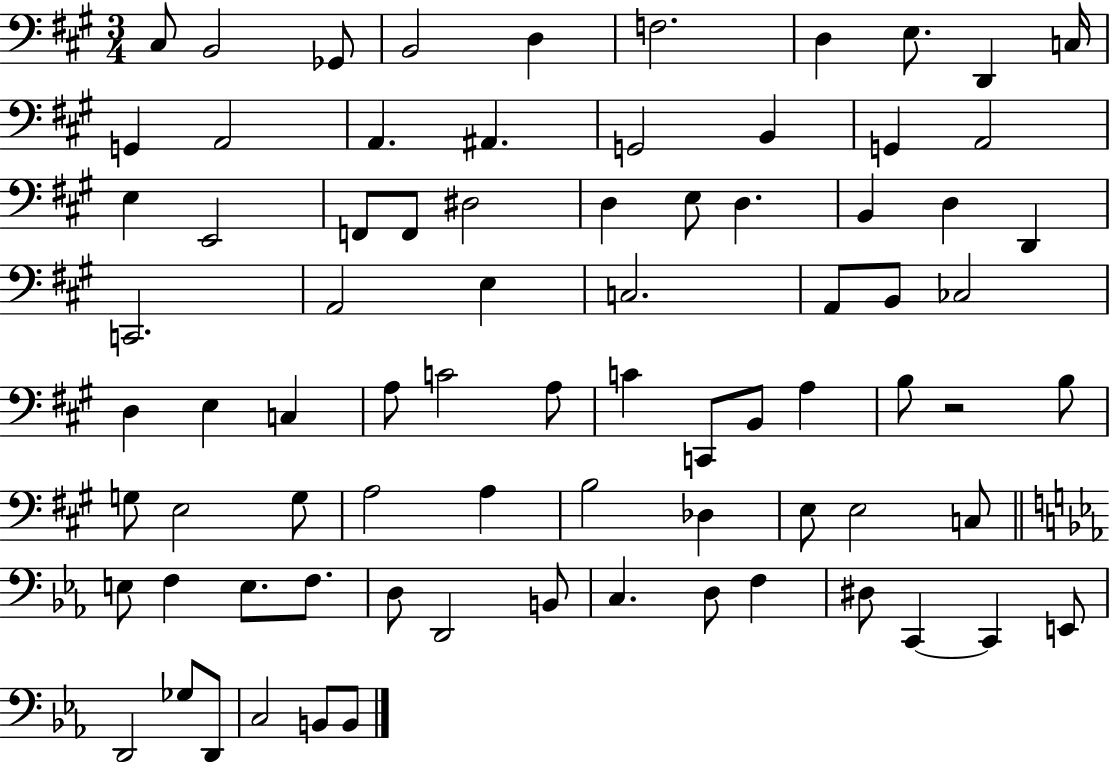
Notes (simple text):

C#3/e B2/h Gb2/e B2/h D3/q F3/h. D3/q E3/e. D2/q C3/s G2/q A2/h A2/q. A#2/q. G2/h B2/q G2/q A2/h E3/q E2/h F2/e F2/e D#3/h D3/q E3/e D3/q. B2/q D3/q D2/q C2/h. A2/h E3/q C3/h. A2/e B2/e Cb3/h D3/q E3/q C3/q A3/e C4/h A3/e C4/q C2/e B2/e A3/q B3/e R/h B3/e G3/e E3/h G3/e A3/h A3/q B3/h Db3/q E3/e E3/h C3/e E3/e F3/q E3/e. F3/e. D3/e D2/h B2/e C3/q. D3/e F3/q D#3/e C2/q C2/q E2/e D2/h Gb3/e D2/e C3/h B2/e B2/e